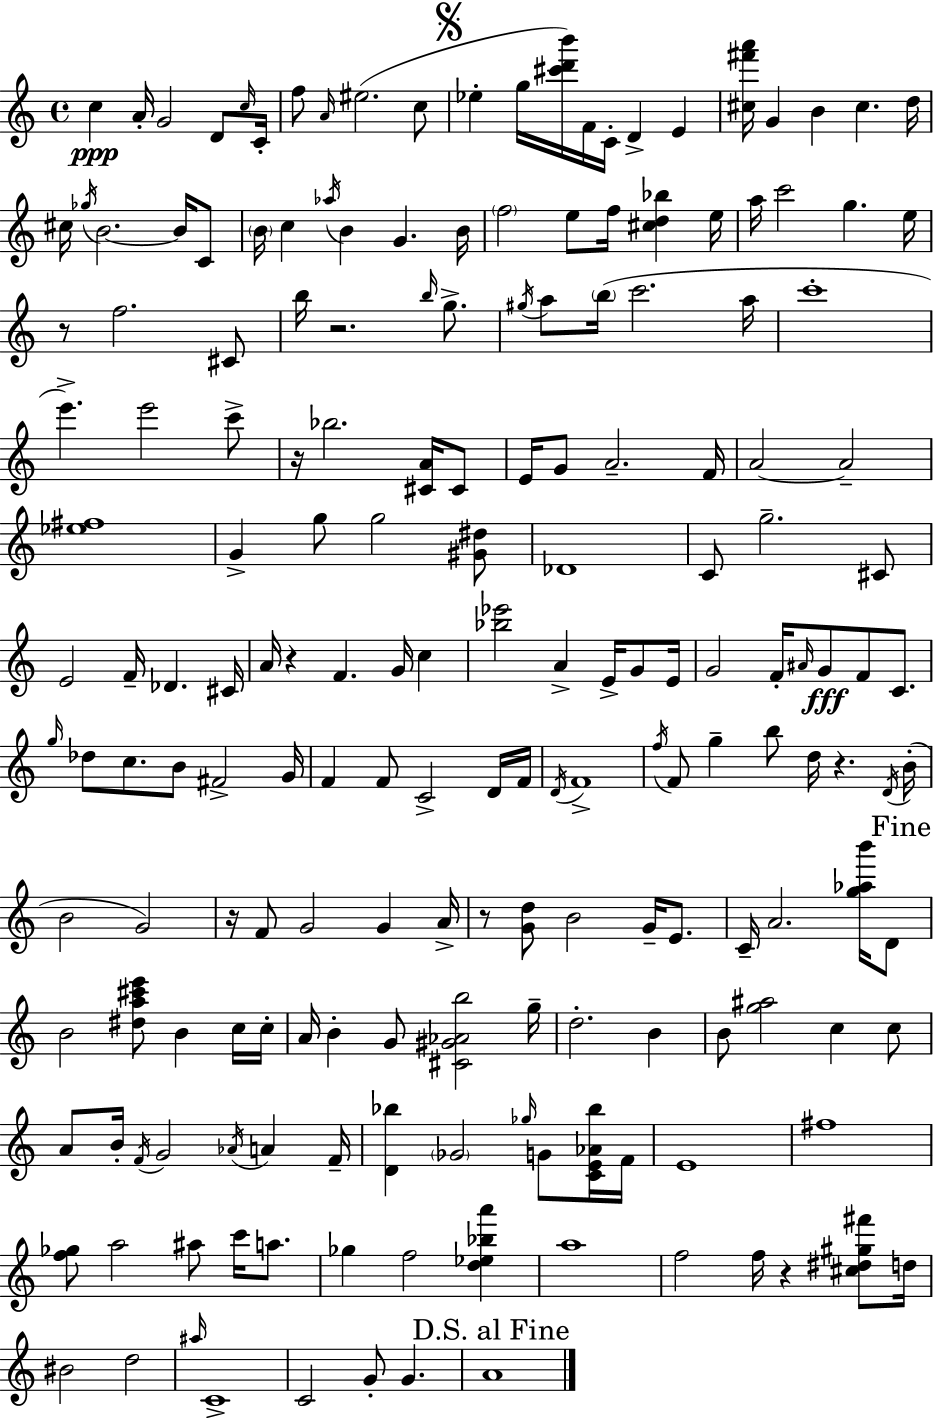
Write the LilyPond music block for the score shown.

{
  \clef treble
  \time 4/4
  \defaultTimeSignature
  \key a \minor
  c''4\ppp a'16-. g'2 d'8 \grace { c''16 } c'16-. | f''8 \grace { a'16 } eis''2.( c''8 | \mark \markup { \musicglyph "scripts.segno" } ees''4-. g''16 <cis''' d''' b'''>16) f'16 c'16-. d'4-> e'4 | <cis'' fis''' a'''>16 g'4 b'4 cis''4. d''16 | \break cis''16 \acciaccatura { ges''16 } b'2.~ b'16 c'8 | \parenthesize b'16 c''4 \acciaccatura { aes''16 } b'4 g'4. b'16 | \parenthesize f''2 e''8 f''16 <cis'' d'' bes''>4 e''16 | a''16 c'''2 g''4. e''16 | \break r8 f''2. cis'8 | b''16 r2. \grace { b''16 } g''8.-> | \acciaccatura { gis''16 } a''8 \parenthesize b''16( c'''2. a''16 | c'''1-. | \break e'''4.->) e'''2 c'''8-> | r16 bes''2. <cis' a'>16 cis'8 | e'16 g'8 a'2.-- f'16 | a'2~ a'2-- | \break <ees'' fis''>1 | g'4-> g''8 g''2 <gis' dis''>8 | des'1 | c'8 g''2.-- cis'8 | \break e'2 f'16-- des'4. cis'16 | a'16 r4 f'4. g'16 c''4 | <bes'' ees'''>2 a'4-> e'16-> g'8 e'16 | g'2 f'16-. \grace { ais'16 }\fff g'8 f'8 c'8. | \break \grace { g''16 } des''8 c''8. b'8 fis'2-> g'16 | f'4 f'8 c'2-> d'16 f'16 | \acciaccatura { d'16 } f'1-> | \acciaccatura { f''16 } f'8 g''4-- b''8 d''16 r4. \acciaccatura { d'16 }( b'16-. | \break b'2 g'2) | r16 f'8 g'2 g'4 a'16-> | r8 <g' d''>8 b'2 g'16-- e'8. | c'16-- a'2. <g'' aes'' b'''>16 d'8 | \break \once \override Score.RehearsalMark.break-visibility = #begin-of-line-invisible \once \override Score.RehearsalMark.self-alignment-X = #RIGHT \mark "Fine" b'2 <dis'' a'' cis''' e'''>8 b'4 c''16 c''16-. | a'16 b'4-. g'8 <cis' gis' aes' b''>2 g''16-- | d''2.-. b'4 | b'8 <g'' ais''>2 c''4 c''8 | \break a'8 b'16-. \acciaccatura { f'16 } g'2 \acciaccatura { aes'16 } a'4 f'16-- | <d' bes''>4 \parenthesize ges'2 \grace { ges''16 } g'8 <c' e' aes' bes''>16 f'16 | e'1 | fis''1 | \break <f'' ges''>8 a''2 ais''8 c'''16 a''8. | ges''4 f''2 <d'' ees'' bes'' a'''>4 | a''1 | f''2 f''16 r4 <cis'' dis'' gis'' fis'''>8 d''16 | \break bis'2 d''2 | \grace { ais''16 } c'1-> | c'2 g'8-. g'4. | a'1 | \break \once \override Score.RehearsalMark.break-visibility = #begin-of-line-invisible \once \override Score.RehearsalMark.self-alignment-X = #RIGHT \mark "D.S. al Fine" \bar "|."
}